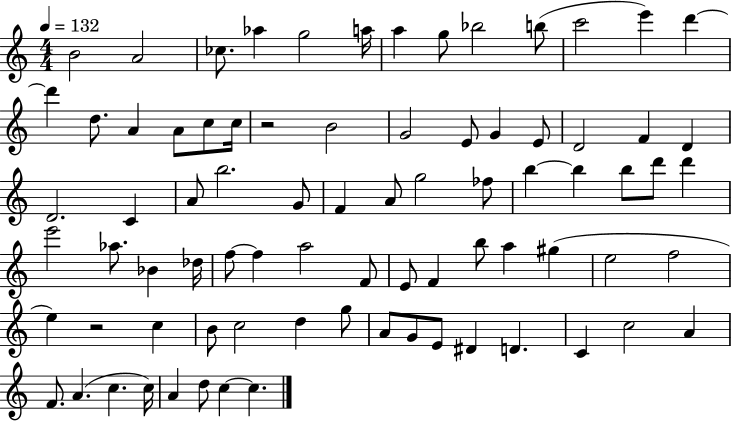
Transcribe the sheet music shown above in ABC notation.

X:1
T:
M:4/4
L:1/8
Q:1/4=132
K:C
B4 A4 | _c3/2 _a2 g4 =a/2 | a2 g _b4 (=b | c'4 e'2) d'2- |
d'2 d3/2 A2 A c c/2 | z4 B4 | G4 E G2 E | D4 F2 D2 |
D6 C2 | A b6 G | F2 A g4 _f | b2- b2 b d' d'2 |
e'4 _a3/2 _B2 _d/2 | f- f2 a4 F | E F2 b a2 (^g2 | e4 f4 |
e2) z4 c2 | B c4 d2 g | A G E ^D2 =D3 | C2 c4 A2 |
F3/2 (A3 c3 c/2) | A2 d c2- c3 |]